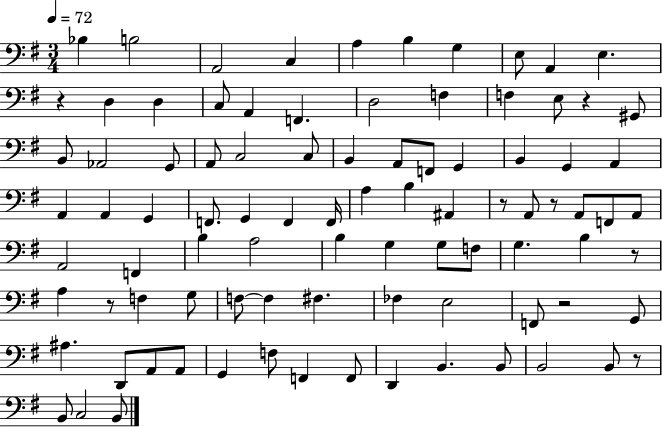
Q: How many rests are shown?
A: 8